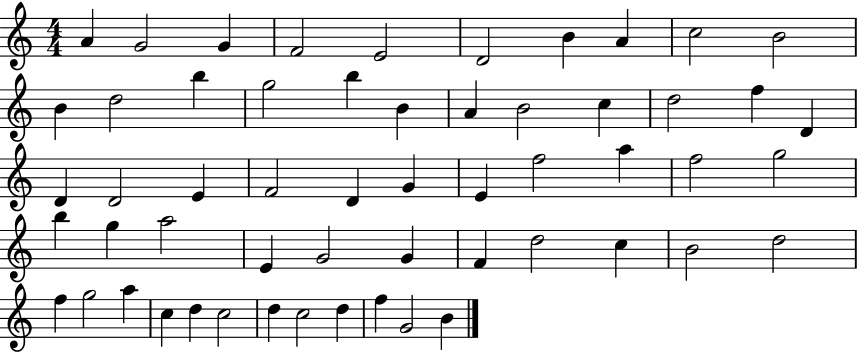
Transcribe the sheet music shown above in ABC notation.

X:1
T:
M:4/4
L:1/8
K:C
A2 G4 G2 | F4 E4 | D4 B2 A2 | c4 B4 |
B2 d4 b2 | g4 b2 B2 | A2 B4 c2 | d4 f2 D2 |
D2 D4 E2 | F4 D2 G2 | E2 f4 a2 | f4 g4 |
b2 g2 a4 | E2 G4 G2 | F2 d4 c2 | B4 d4 |
f2 g4 a2 | c2 d2 c4 | d2 c4 d2 | f2 G4 B2 |]